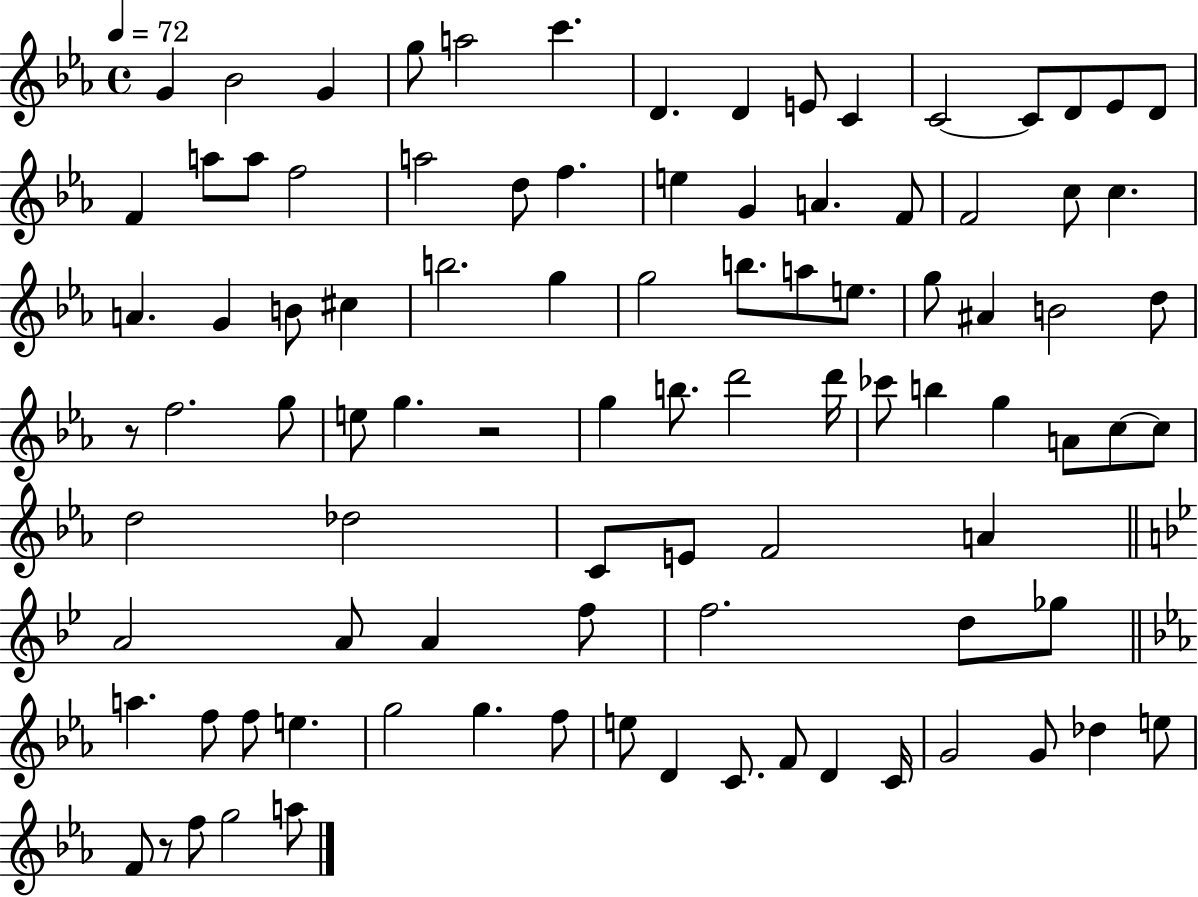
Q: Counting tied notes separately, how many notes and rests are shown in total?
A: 94